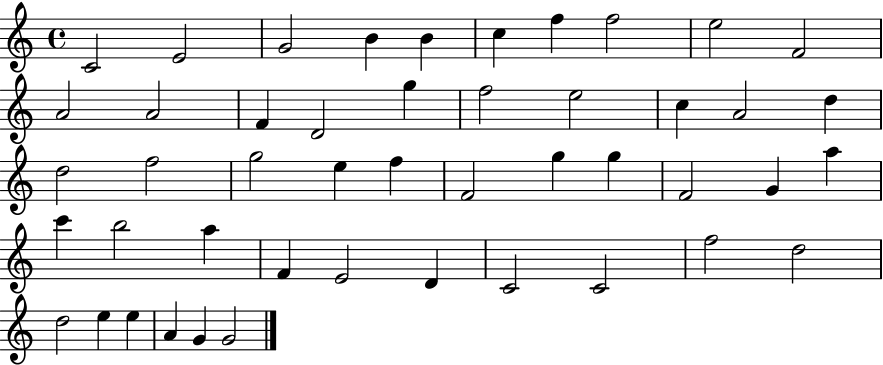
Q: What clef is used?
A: treble